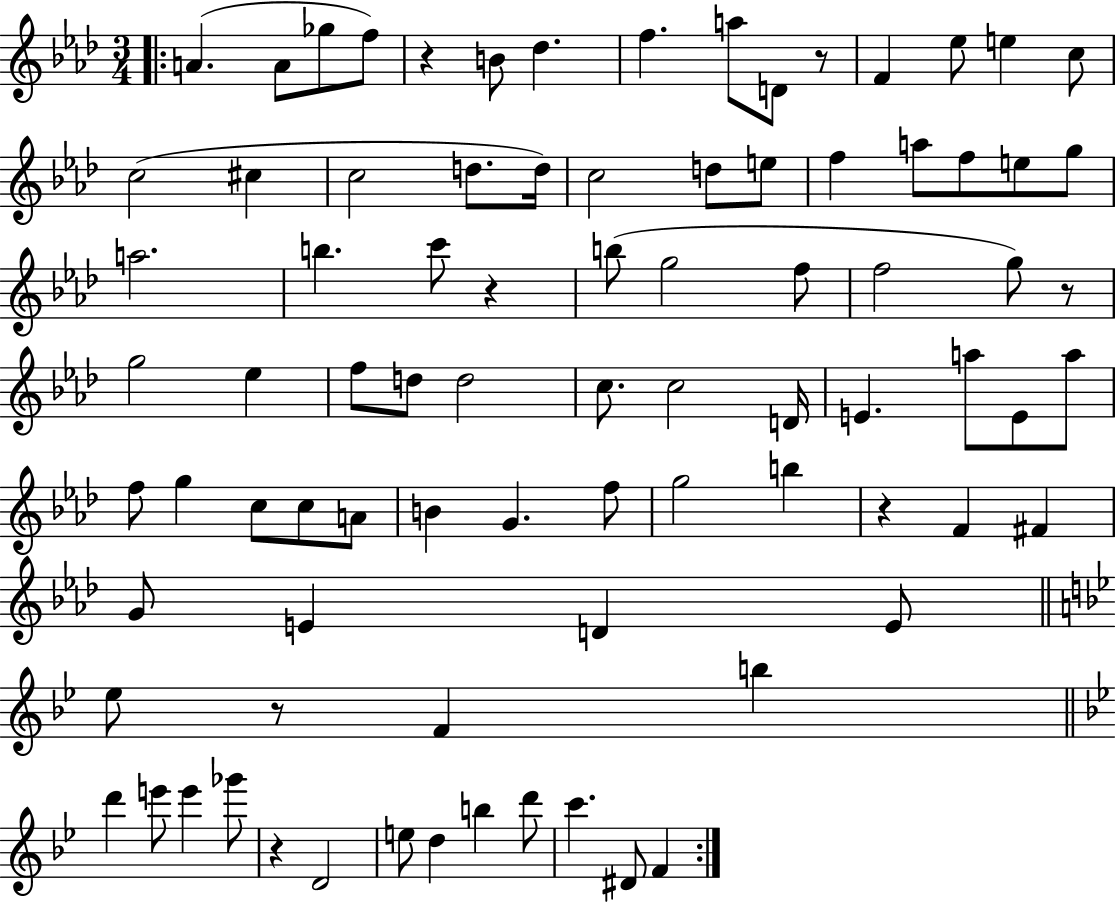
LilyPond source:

{
  \clef treble
  \numericTimeSignature
  \time 3/4
  \key aes \major
  \repeat volta 2 { \bar ".|:" a'4.( a'8 ges''8 f''8) | r4 b'8 des''4. | f''4. a''8 d'8 r8 | f'4 ees''8 e''4 c''8 | \break c''2( cis''4 | c''2 d''8. d''16) | c''2 d''8 e''8 | f''4 a''8 f''8 e''8 g''8 | \break a''2. | b''4. c'''8 r4 | b''8( g''2 f''8 | f''2 g''8) r8 | \break g''2 ees''4 | f''8 d''8 d''2 | c''8. c''2 d'16 | e'4. a''8 e'8 a''8 | \break f''8 g''4 c''8 c''8 a'8 | b'4 g'4. f''8 | g''2 b''4 | r4 f'4 fis'4 | \break g'8 e'4 d'4 e'8 | \bar "||" \break \key bes \major ees''8 r8 f'4 b''4 | \bar "||" \break \key g \minor d'''4 e'''8 e'''4 ges'''8 | r4 d'2 | e''8 d''4 b''4 d'''8 | c'''4. dis'8 f'4 | \break }
}